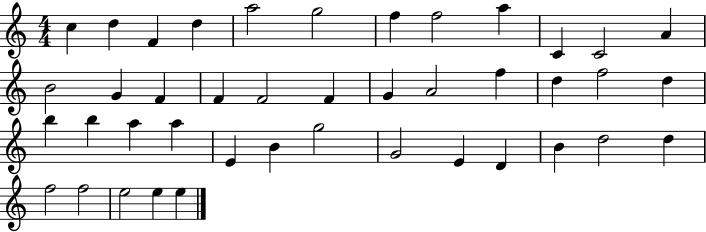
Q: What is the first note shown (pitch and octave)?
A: C5